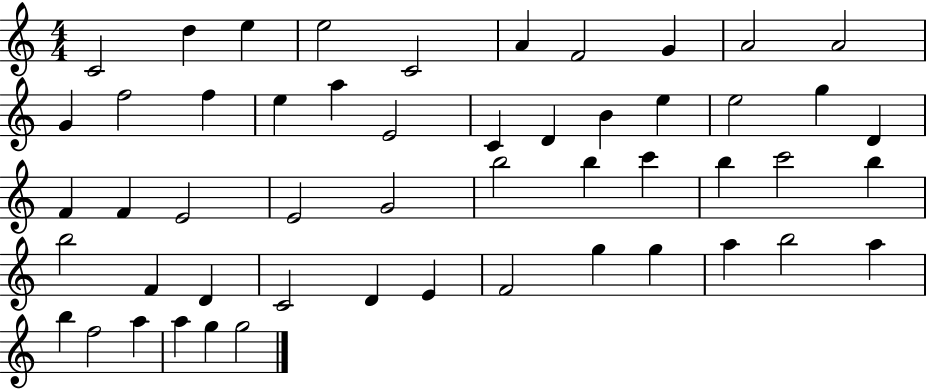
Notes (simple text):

C4/h D5/q E5/q E5/h C4/h A4/q F4/h G4/q A4/h A4/h G4/q F5/h F5/q E5/q A5/q E4/h C4/q D4/q B4/q E5/q E5/h G5/q D4/q F4/q F4/q E4/h E4/h G4/h B5/h B5/q C6/q B5/q C6/h B5/q B5/h F4/q D4/q C4/h D4/q E4/q F4/h G5/q G5/q A5/q B5/h A5/q B5/q F5/h A5/q A5/q G5/q G5/h